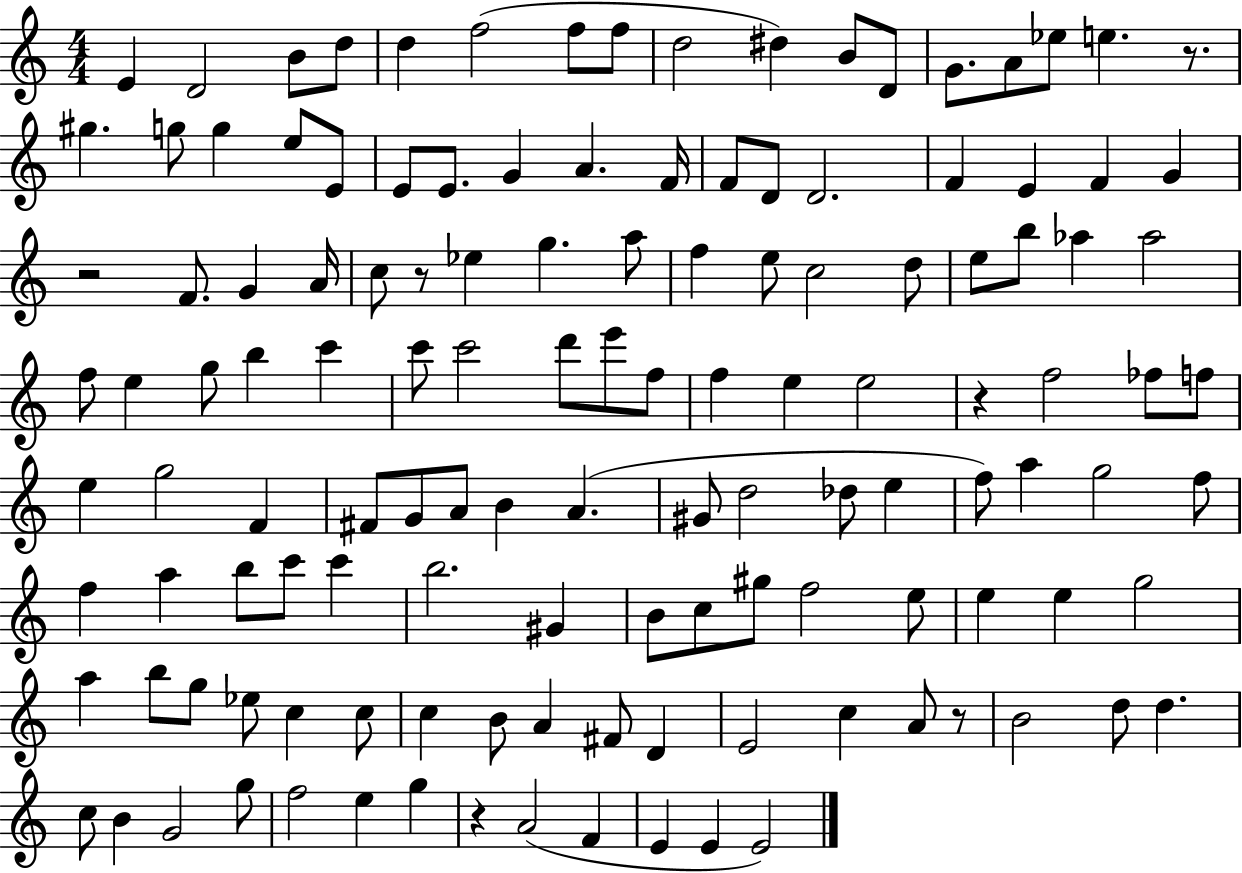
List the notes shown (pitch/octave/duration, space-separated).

E4/q D4/h B4/e D5/e D5/q F5/h F5/e F5/e D5/h D#5/q B4/e D4/e G4/e. A4/e Eb5/e E5/q. R/e. G#5/q. G5/e G5/q E5/e E4/e E4/e E4/e. G4/q A4/q. F4/s F4/e D4/e D4/h. F4/q E4/q F4/q G4/q R/h F4/e. G4/q A4/s C5/e R/e Eb5/q G5/q. A5/e F5/q E5/e C5/h D5/e E5/e B5/e Ab5/q Ab5/h F5/e E5/q G5/e B5/q C6/q C6/e C6/h D6/e E6/e F5/e F5/q E5/q E5/h R/q F5/h Fb5/e F5/e E5/q G5/h F4/q F#4/e G4/e A4/e B4/q A4/q. G#4/e D5/h Db5/e E5/q F5/e A5/q G5/h F5/e F5/q A5/q B5/e C6/e C6/q B5/h. G#4/q B4/e C5/e G#5/e F5/h E5/e E5/q E5/q G5/h A5/q B5/e G5/e Eb5/e C5/q C5/e C5/q B4/e A4/q F#4/e D4/q E4/h C5/q A4/e R/e B4/h D5/e D5/q. C5/e B4/q G4/h G5/e F5/h E5/q G5/q R/q A4/h F4/q E4/q E4/q E4/h